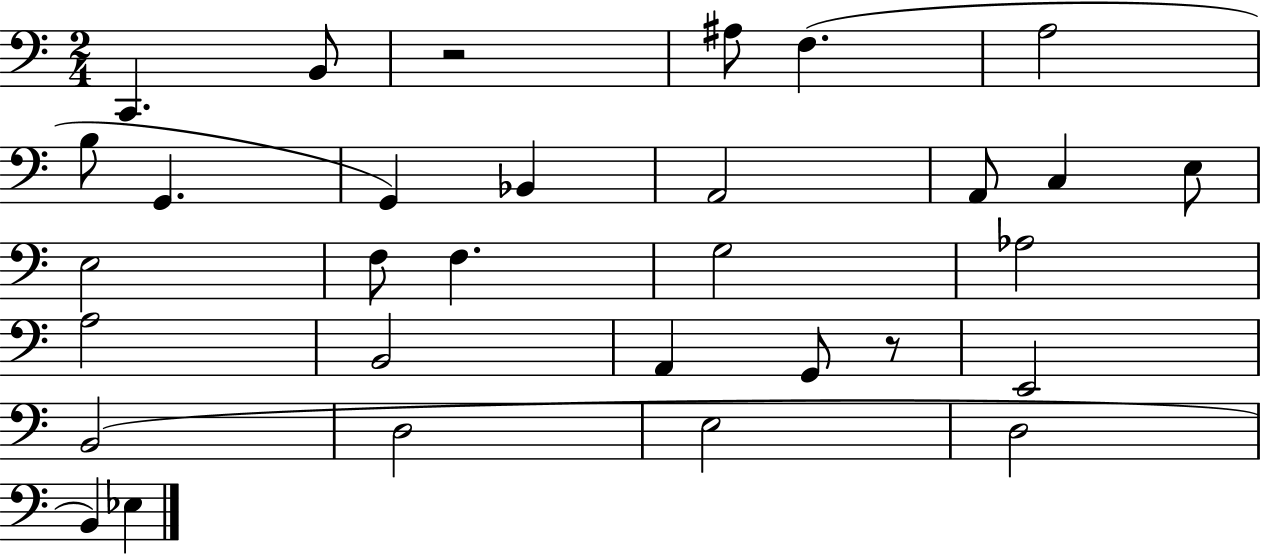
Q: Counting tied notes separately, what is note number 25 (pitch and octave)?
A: D3